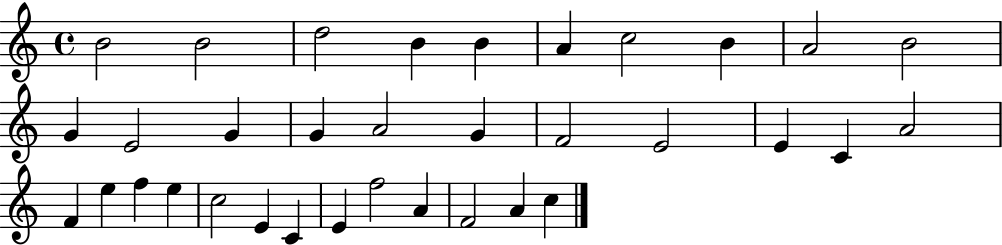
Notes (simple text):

B4/h B4/h D5/h B4/q B4/q A4/q C5/h B4/q A4/h B4/h G4/q E4/h G4/q G4/q A4/h G4/q F4/h E4/h E4/q C4/q A4/h F4/q E5/q F5/q E5/q C5/h E4/q C4/q E4/q F5/h A4/q F4/h A4/q C5/q